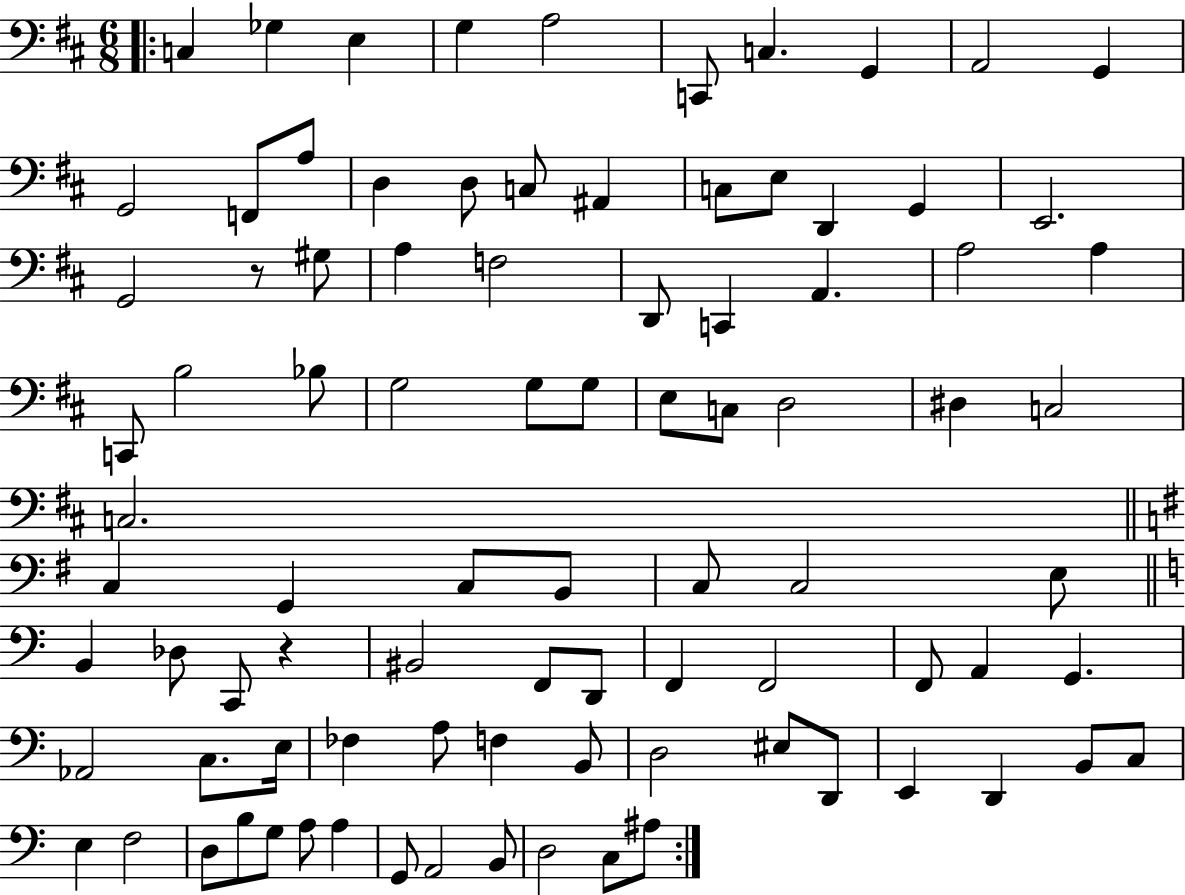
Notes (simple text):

C3/q Gb3/q E3/q G3/q A3/h C2/e C3/q. G2/q A2/h G2/q G2/h F2/e A3/e D3/q D3/e C3/e A#2/q C3/e E3/e D2/q G2/q E2/h. G2/h R/e G#3/e A3/q F3/h D2/e C2/q A2/q. A3/h A3/q C2/e B3/h Bb3/e G3/h G3/e G3/e E3/e C3/e D3/h D#3/q C3/h C3/h. C3/q G2/q C3/e B2/e C3/e C3/h E3/e B2/q Db3/e C2/e R/q B#2/h F2/e D2/e F2/q F2/h F2/e A2/q G2/q. Ab2/h C3/e. E3/s Fb3/q A3/e F3/q B2/e D3/h E#3/e D2/e E2/q D2/q B2/e C3/e E3/q F3/h D3/e B3/e G3/e A3/e A3/q G2/e A2/h B2/e D3/h C3/e A#3/e